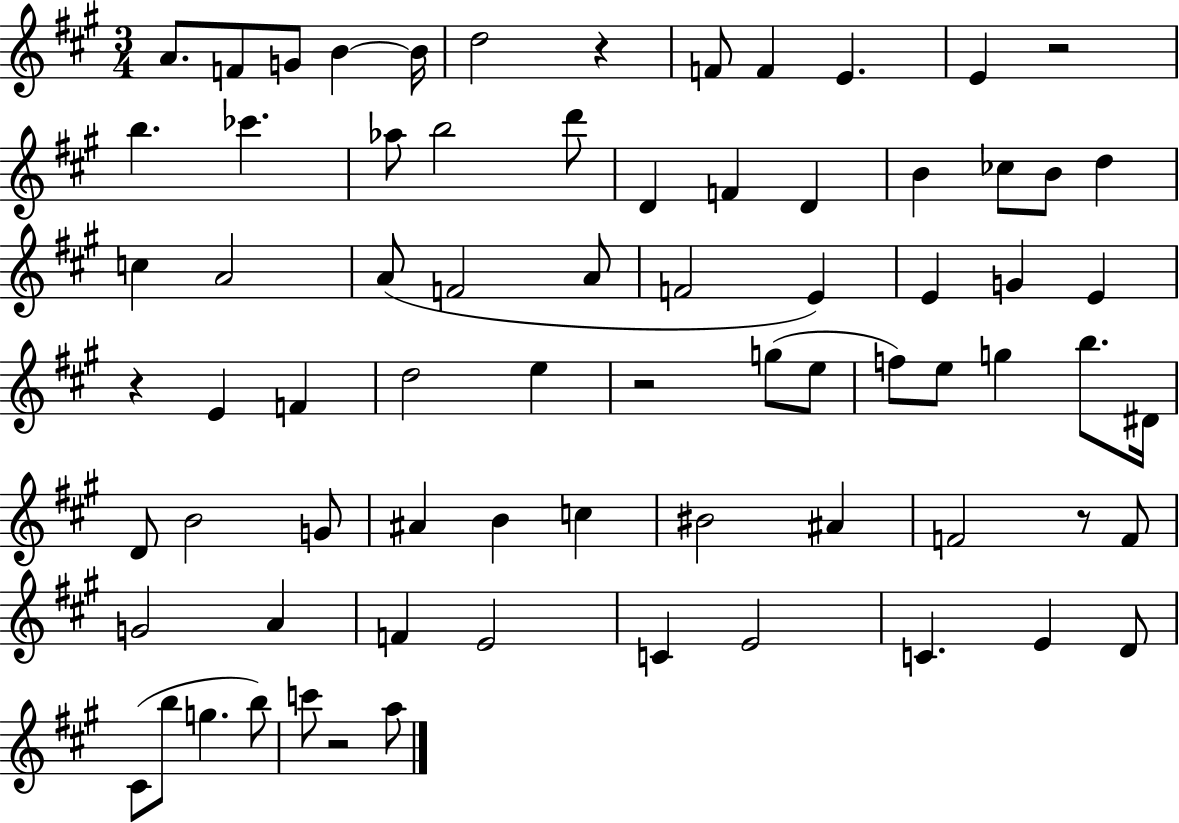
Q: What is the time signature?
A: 3/4